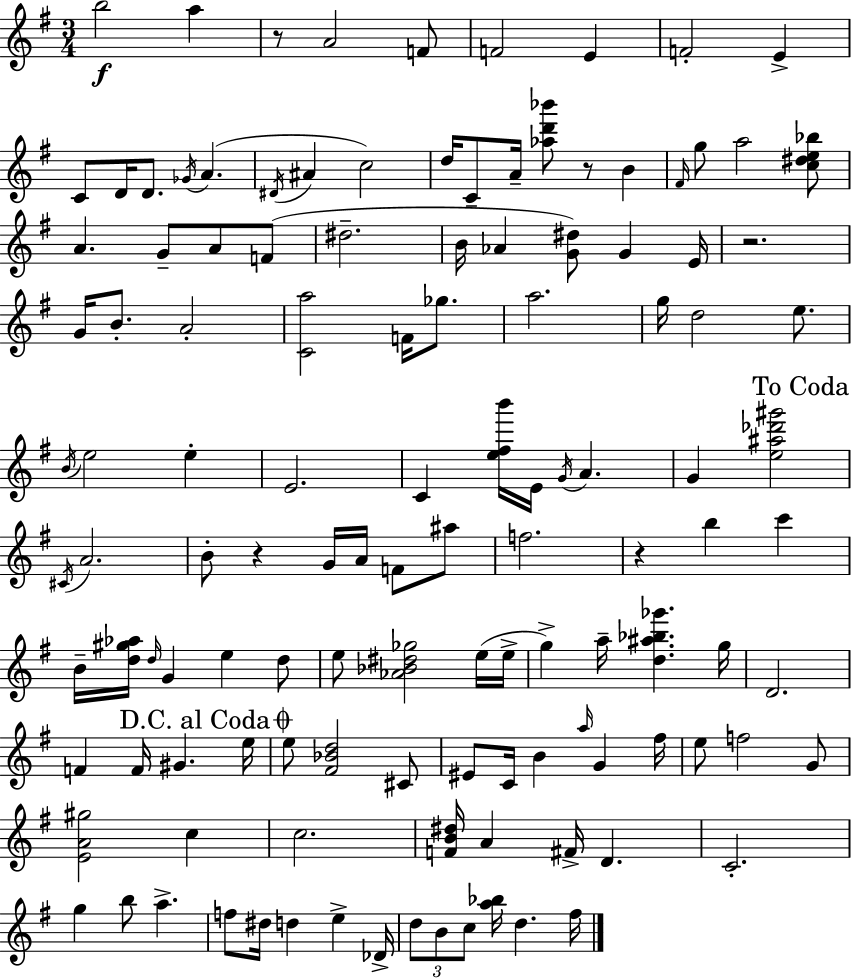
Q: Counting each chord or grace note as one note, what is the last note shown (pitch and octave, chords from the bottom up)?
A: F#5